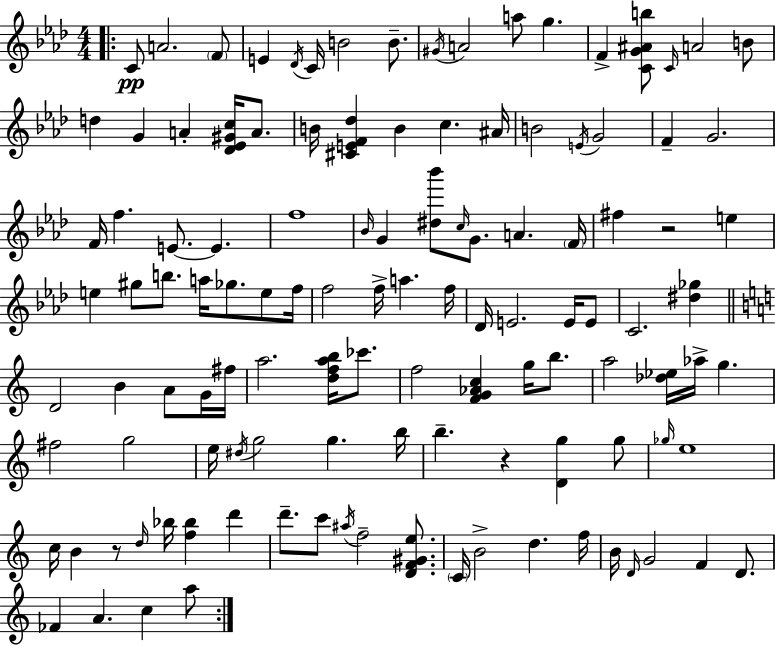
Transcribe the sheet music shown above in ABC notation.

X:1
T:
M:4/4
L:1/8
K:Fm
|: !pp!C =A6 F | =E2 {/D/2} C/2 =B4 !tenuto!=B3/2 | {/^G/2} =A4 =a =g3 | !accent!F2 [CG^A=b] {C/2} =A4 =B |
=d2 G2 .=A2 [_DE^Gc]/2 =A3/2 | =B/2 [^C=EFd]2 =B2 =c3 ^A/2 | =B4 {/=E/2} G4 | !tenuto!F2 G6 |
F/2 f3 =E3/2- =E3 | f8 | {B/2} G2 [^db'] {c/2} G3/2 =A3 F/2 | ^f2 z4 =e2 |
=e2 ^g =b3/2 =a/2 _g3/2 =e f/2 | f4 !accent!f/2 =a3 f/2 | D/2 =E6 =E/2 =E | C6 [^d_g]2 ||
K:C
D4 B2 A G/2 ^f/2 | a6 [dfab]/2 _c'3/2 | f4 [FG_Ac]2 g/2 b3/2 | a4 [_d_e]/2 !accent!_a/2 g3 |
^f4 g4 | e/2 {/^d/2} g4 g3 b/2 | !tenuto!b3 z2 [Dg]2 g | {_g/2} e8 |
c/2 B2 z {d/2} _b/2 [f_b]2 d'2 | !tenuto!d'3/2 c' {/^a/2} !tenuto!f4 [DF^Ge]3/2 | C/2 !accent!B4 d3 f/2 | B/2 {D/2} G4 F2 D3/2 |
_F2 A3 c2 a :|